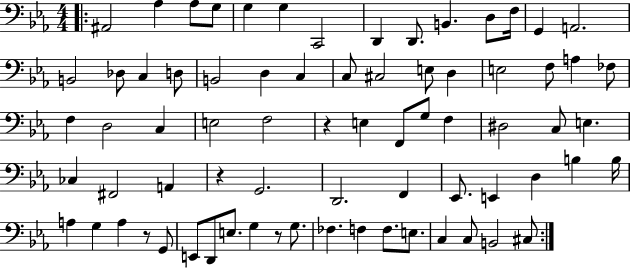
{
  \clef bass
  \numericTimeSignature
  \time 4/4
  \key ees \major
  \repeat volta 2 { \bar ".|:" ais,2 aes4 aes8 g8 | g4 g4 c,2 | d,4 d,8. b,4. d8 f16 | g,4 a,2. | \break b,2 des8 c4 d8 | b,2 d4 c4 | c8 cis2 e8 d4 | e2 f8 a4 fes8 | \break f4 d2 c4 | e2 f2 | r4 e4 f,8 g8 f4 | dis2 c8 e4. | \break ces4 fis,2 a,4 | r4 g,2. | d,2. f,4 | ees,8. e,4 d4 b4 b16 | \break a4 g4 a4 r8 g,8 | e,8 d,8 e8. g4 r8 g8. | fes4. f4 f8. e8. | c4 c8 b,2 cis8 | \break }
}